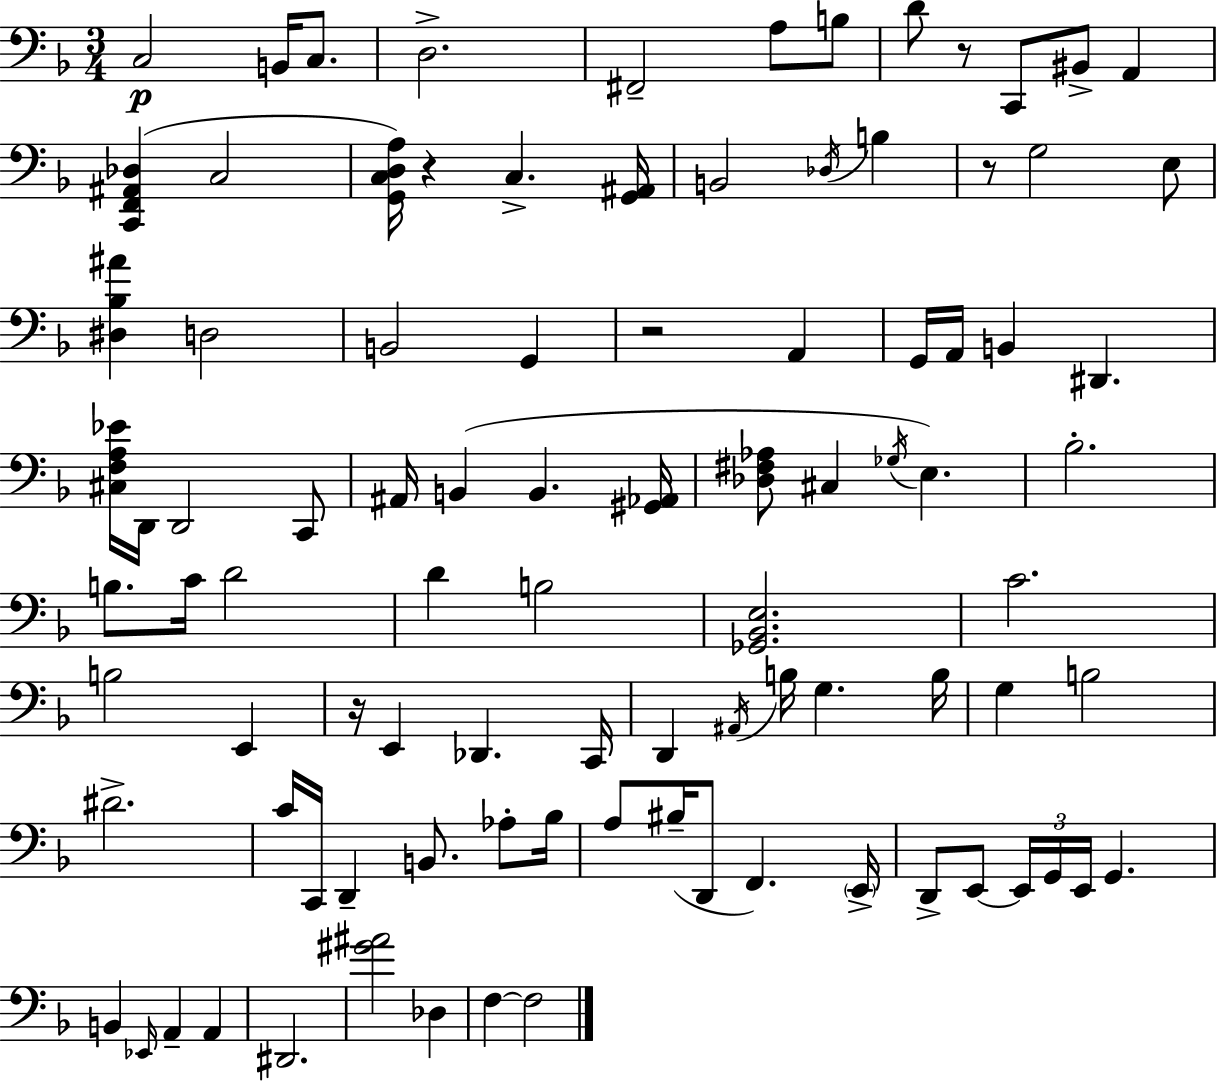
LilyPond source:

{
  \clef bass
  \numericTimeSignature
  \time 3/4
  \key d \minor
  c2\p b,16 c8. | d2.-> | fis,2-- a8 b8 | d'8 r8 c,8 bis,8-> a,4 | \break <c, f, ais, des>4( c2 | <g, c d a>16) r4 c4.-> <g, ais,>16 | b,2 \acciaccatura { des16 } b4 | r8 g2 e8 | \break <dis bes ais'>4 d2 | b,2 g,4 | r2 a,4 | g,16 a,16 b,4 dis,4. | \break <cis f a ees'>16 d,16 d,2 c,8 | ais,16 b,4( b,4. <gis, aes,>16 | <des fis aes>8 cis4 \acciaccatura { ges16 }) e4. | bes2.-. | \break b8. c'16 d'2 | d'4 b2 | <ges, bes, e>2. | c'2. | \break b2 e,4 | r16 e,4 des,4. c,16 | d,4 \acciaccatura { ais,16 } b16 g4. b16 | g4 b2 | \break dis'2.-> | c'16 c,16 d,4-- b,8. aes8-. bes16 | a8 bis16--( d,8 f,4.) \parenthesize e,16-> | d,8-> e,8~ \tuplet 3/2 { e,16 g,16 e,16 } g,4. | \break b,4 \grace { ees,16 } a,4-- a,4 | dis,2. | <gis' ais'>2 des4 | f4~ f2 | \break \bar "|."
}